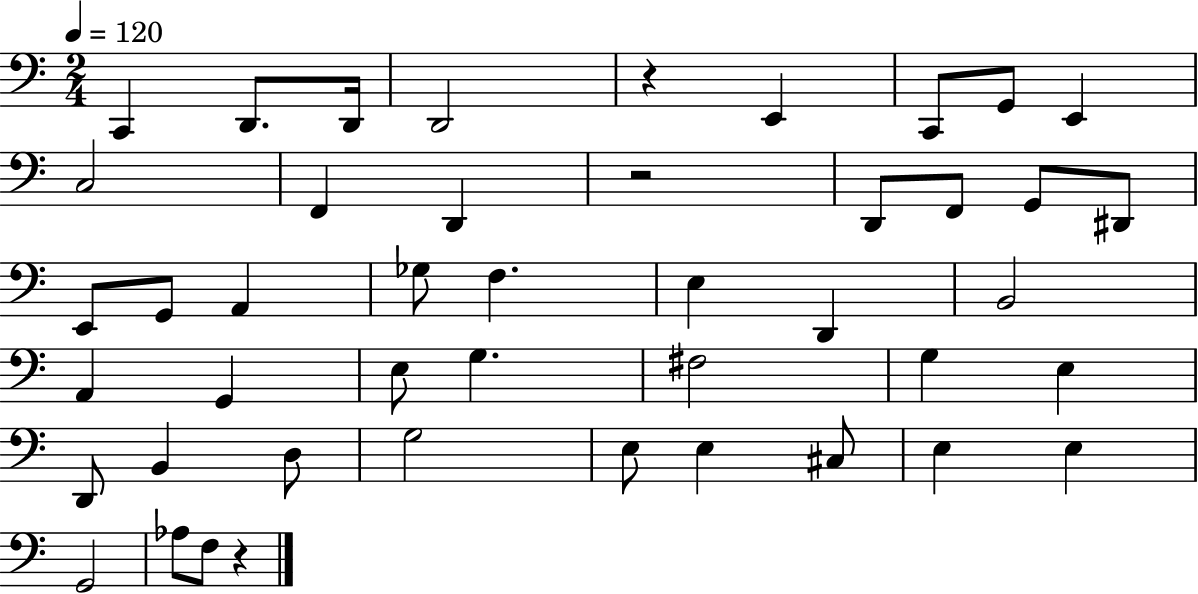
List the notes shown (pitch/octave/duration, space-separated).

C2/q D2/e. D2/s D2/h R/q E2/q C2/e G2/e E2/q C3/h F2/q D2/q R/h D2/e F2/e G2/e D#2/e E2/e G2/e A2/q Gb3/e F3/q. E3/q D2/q B2/h A2/q G2/q E3/e G3/q. F#3/h G3/q E3/q D2/e B2/q D3/e G3/h E3/e E3/q C#3/e E3/q E3/q G2/h Ab3/e F3/e R/q